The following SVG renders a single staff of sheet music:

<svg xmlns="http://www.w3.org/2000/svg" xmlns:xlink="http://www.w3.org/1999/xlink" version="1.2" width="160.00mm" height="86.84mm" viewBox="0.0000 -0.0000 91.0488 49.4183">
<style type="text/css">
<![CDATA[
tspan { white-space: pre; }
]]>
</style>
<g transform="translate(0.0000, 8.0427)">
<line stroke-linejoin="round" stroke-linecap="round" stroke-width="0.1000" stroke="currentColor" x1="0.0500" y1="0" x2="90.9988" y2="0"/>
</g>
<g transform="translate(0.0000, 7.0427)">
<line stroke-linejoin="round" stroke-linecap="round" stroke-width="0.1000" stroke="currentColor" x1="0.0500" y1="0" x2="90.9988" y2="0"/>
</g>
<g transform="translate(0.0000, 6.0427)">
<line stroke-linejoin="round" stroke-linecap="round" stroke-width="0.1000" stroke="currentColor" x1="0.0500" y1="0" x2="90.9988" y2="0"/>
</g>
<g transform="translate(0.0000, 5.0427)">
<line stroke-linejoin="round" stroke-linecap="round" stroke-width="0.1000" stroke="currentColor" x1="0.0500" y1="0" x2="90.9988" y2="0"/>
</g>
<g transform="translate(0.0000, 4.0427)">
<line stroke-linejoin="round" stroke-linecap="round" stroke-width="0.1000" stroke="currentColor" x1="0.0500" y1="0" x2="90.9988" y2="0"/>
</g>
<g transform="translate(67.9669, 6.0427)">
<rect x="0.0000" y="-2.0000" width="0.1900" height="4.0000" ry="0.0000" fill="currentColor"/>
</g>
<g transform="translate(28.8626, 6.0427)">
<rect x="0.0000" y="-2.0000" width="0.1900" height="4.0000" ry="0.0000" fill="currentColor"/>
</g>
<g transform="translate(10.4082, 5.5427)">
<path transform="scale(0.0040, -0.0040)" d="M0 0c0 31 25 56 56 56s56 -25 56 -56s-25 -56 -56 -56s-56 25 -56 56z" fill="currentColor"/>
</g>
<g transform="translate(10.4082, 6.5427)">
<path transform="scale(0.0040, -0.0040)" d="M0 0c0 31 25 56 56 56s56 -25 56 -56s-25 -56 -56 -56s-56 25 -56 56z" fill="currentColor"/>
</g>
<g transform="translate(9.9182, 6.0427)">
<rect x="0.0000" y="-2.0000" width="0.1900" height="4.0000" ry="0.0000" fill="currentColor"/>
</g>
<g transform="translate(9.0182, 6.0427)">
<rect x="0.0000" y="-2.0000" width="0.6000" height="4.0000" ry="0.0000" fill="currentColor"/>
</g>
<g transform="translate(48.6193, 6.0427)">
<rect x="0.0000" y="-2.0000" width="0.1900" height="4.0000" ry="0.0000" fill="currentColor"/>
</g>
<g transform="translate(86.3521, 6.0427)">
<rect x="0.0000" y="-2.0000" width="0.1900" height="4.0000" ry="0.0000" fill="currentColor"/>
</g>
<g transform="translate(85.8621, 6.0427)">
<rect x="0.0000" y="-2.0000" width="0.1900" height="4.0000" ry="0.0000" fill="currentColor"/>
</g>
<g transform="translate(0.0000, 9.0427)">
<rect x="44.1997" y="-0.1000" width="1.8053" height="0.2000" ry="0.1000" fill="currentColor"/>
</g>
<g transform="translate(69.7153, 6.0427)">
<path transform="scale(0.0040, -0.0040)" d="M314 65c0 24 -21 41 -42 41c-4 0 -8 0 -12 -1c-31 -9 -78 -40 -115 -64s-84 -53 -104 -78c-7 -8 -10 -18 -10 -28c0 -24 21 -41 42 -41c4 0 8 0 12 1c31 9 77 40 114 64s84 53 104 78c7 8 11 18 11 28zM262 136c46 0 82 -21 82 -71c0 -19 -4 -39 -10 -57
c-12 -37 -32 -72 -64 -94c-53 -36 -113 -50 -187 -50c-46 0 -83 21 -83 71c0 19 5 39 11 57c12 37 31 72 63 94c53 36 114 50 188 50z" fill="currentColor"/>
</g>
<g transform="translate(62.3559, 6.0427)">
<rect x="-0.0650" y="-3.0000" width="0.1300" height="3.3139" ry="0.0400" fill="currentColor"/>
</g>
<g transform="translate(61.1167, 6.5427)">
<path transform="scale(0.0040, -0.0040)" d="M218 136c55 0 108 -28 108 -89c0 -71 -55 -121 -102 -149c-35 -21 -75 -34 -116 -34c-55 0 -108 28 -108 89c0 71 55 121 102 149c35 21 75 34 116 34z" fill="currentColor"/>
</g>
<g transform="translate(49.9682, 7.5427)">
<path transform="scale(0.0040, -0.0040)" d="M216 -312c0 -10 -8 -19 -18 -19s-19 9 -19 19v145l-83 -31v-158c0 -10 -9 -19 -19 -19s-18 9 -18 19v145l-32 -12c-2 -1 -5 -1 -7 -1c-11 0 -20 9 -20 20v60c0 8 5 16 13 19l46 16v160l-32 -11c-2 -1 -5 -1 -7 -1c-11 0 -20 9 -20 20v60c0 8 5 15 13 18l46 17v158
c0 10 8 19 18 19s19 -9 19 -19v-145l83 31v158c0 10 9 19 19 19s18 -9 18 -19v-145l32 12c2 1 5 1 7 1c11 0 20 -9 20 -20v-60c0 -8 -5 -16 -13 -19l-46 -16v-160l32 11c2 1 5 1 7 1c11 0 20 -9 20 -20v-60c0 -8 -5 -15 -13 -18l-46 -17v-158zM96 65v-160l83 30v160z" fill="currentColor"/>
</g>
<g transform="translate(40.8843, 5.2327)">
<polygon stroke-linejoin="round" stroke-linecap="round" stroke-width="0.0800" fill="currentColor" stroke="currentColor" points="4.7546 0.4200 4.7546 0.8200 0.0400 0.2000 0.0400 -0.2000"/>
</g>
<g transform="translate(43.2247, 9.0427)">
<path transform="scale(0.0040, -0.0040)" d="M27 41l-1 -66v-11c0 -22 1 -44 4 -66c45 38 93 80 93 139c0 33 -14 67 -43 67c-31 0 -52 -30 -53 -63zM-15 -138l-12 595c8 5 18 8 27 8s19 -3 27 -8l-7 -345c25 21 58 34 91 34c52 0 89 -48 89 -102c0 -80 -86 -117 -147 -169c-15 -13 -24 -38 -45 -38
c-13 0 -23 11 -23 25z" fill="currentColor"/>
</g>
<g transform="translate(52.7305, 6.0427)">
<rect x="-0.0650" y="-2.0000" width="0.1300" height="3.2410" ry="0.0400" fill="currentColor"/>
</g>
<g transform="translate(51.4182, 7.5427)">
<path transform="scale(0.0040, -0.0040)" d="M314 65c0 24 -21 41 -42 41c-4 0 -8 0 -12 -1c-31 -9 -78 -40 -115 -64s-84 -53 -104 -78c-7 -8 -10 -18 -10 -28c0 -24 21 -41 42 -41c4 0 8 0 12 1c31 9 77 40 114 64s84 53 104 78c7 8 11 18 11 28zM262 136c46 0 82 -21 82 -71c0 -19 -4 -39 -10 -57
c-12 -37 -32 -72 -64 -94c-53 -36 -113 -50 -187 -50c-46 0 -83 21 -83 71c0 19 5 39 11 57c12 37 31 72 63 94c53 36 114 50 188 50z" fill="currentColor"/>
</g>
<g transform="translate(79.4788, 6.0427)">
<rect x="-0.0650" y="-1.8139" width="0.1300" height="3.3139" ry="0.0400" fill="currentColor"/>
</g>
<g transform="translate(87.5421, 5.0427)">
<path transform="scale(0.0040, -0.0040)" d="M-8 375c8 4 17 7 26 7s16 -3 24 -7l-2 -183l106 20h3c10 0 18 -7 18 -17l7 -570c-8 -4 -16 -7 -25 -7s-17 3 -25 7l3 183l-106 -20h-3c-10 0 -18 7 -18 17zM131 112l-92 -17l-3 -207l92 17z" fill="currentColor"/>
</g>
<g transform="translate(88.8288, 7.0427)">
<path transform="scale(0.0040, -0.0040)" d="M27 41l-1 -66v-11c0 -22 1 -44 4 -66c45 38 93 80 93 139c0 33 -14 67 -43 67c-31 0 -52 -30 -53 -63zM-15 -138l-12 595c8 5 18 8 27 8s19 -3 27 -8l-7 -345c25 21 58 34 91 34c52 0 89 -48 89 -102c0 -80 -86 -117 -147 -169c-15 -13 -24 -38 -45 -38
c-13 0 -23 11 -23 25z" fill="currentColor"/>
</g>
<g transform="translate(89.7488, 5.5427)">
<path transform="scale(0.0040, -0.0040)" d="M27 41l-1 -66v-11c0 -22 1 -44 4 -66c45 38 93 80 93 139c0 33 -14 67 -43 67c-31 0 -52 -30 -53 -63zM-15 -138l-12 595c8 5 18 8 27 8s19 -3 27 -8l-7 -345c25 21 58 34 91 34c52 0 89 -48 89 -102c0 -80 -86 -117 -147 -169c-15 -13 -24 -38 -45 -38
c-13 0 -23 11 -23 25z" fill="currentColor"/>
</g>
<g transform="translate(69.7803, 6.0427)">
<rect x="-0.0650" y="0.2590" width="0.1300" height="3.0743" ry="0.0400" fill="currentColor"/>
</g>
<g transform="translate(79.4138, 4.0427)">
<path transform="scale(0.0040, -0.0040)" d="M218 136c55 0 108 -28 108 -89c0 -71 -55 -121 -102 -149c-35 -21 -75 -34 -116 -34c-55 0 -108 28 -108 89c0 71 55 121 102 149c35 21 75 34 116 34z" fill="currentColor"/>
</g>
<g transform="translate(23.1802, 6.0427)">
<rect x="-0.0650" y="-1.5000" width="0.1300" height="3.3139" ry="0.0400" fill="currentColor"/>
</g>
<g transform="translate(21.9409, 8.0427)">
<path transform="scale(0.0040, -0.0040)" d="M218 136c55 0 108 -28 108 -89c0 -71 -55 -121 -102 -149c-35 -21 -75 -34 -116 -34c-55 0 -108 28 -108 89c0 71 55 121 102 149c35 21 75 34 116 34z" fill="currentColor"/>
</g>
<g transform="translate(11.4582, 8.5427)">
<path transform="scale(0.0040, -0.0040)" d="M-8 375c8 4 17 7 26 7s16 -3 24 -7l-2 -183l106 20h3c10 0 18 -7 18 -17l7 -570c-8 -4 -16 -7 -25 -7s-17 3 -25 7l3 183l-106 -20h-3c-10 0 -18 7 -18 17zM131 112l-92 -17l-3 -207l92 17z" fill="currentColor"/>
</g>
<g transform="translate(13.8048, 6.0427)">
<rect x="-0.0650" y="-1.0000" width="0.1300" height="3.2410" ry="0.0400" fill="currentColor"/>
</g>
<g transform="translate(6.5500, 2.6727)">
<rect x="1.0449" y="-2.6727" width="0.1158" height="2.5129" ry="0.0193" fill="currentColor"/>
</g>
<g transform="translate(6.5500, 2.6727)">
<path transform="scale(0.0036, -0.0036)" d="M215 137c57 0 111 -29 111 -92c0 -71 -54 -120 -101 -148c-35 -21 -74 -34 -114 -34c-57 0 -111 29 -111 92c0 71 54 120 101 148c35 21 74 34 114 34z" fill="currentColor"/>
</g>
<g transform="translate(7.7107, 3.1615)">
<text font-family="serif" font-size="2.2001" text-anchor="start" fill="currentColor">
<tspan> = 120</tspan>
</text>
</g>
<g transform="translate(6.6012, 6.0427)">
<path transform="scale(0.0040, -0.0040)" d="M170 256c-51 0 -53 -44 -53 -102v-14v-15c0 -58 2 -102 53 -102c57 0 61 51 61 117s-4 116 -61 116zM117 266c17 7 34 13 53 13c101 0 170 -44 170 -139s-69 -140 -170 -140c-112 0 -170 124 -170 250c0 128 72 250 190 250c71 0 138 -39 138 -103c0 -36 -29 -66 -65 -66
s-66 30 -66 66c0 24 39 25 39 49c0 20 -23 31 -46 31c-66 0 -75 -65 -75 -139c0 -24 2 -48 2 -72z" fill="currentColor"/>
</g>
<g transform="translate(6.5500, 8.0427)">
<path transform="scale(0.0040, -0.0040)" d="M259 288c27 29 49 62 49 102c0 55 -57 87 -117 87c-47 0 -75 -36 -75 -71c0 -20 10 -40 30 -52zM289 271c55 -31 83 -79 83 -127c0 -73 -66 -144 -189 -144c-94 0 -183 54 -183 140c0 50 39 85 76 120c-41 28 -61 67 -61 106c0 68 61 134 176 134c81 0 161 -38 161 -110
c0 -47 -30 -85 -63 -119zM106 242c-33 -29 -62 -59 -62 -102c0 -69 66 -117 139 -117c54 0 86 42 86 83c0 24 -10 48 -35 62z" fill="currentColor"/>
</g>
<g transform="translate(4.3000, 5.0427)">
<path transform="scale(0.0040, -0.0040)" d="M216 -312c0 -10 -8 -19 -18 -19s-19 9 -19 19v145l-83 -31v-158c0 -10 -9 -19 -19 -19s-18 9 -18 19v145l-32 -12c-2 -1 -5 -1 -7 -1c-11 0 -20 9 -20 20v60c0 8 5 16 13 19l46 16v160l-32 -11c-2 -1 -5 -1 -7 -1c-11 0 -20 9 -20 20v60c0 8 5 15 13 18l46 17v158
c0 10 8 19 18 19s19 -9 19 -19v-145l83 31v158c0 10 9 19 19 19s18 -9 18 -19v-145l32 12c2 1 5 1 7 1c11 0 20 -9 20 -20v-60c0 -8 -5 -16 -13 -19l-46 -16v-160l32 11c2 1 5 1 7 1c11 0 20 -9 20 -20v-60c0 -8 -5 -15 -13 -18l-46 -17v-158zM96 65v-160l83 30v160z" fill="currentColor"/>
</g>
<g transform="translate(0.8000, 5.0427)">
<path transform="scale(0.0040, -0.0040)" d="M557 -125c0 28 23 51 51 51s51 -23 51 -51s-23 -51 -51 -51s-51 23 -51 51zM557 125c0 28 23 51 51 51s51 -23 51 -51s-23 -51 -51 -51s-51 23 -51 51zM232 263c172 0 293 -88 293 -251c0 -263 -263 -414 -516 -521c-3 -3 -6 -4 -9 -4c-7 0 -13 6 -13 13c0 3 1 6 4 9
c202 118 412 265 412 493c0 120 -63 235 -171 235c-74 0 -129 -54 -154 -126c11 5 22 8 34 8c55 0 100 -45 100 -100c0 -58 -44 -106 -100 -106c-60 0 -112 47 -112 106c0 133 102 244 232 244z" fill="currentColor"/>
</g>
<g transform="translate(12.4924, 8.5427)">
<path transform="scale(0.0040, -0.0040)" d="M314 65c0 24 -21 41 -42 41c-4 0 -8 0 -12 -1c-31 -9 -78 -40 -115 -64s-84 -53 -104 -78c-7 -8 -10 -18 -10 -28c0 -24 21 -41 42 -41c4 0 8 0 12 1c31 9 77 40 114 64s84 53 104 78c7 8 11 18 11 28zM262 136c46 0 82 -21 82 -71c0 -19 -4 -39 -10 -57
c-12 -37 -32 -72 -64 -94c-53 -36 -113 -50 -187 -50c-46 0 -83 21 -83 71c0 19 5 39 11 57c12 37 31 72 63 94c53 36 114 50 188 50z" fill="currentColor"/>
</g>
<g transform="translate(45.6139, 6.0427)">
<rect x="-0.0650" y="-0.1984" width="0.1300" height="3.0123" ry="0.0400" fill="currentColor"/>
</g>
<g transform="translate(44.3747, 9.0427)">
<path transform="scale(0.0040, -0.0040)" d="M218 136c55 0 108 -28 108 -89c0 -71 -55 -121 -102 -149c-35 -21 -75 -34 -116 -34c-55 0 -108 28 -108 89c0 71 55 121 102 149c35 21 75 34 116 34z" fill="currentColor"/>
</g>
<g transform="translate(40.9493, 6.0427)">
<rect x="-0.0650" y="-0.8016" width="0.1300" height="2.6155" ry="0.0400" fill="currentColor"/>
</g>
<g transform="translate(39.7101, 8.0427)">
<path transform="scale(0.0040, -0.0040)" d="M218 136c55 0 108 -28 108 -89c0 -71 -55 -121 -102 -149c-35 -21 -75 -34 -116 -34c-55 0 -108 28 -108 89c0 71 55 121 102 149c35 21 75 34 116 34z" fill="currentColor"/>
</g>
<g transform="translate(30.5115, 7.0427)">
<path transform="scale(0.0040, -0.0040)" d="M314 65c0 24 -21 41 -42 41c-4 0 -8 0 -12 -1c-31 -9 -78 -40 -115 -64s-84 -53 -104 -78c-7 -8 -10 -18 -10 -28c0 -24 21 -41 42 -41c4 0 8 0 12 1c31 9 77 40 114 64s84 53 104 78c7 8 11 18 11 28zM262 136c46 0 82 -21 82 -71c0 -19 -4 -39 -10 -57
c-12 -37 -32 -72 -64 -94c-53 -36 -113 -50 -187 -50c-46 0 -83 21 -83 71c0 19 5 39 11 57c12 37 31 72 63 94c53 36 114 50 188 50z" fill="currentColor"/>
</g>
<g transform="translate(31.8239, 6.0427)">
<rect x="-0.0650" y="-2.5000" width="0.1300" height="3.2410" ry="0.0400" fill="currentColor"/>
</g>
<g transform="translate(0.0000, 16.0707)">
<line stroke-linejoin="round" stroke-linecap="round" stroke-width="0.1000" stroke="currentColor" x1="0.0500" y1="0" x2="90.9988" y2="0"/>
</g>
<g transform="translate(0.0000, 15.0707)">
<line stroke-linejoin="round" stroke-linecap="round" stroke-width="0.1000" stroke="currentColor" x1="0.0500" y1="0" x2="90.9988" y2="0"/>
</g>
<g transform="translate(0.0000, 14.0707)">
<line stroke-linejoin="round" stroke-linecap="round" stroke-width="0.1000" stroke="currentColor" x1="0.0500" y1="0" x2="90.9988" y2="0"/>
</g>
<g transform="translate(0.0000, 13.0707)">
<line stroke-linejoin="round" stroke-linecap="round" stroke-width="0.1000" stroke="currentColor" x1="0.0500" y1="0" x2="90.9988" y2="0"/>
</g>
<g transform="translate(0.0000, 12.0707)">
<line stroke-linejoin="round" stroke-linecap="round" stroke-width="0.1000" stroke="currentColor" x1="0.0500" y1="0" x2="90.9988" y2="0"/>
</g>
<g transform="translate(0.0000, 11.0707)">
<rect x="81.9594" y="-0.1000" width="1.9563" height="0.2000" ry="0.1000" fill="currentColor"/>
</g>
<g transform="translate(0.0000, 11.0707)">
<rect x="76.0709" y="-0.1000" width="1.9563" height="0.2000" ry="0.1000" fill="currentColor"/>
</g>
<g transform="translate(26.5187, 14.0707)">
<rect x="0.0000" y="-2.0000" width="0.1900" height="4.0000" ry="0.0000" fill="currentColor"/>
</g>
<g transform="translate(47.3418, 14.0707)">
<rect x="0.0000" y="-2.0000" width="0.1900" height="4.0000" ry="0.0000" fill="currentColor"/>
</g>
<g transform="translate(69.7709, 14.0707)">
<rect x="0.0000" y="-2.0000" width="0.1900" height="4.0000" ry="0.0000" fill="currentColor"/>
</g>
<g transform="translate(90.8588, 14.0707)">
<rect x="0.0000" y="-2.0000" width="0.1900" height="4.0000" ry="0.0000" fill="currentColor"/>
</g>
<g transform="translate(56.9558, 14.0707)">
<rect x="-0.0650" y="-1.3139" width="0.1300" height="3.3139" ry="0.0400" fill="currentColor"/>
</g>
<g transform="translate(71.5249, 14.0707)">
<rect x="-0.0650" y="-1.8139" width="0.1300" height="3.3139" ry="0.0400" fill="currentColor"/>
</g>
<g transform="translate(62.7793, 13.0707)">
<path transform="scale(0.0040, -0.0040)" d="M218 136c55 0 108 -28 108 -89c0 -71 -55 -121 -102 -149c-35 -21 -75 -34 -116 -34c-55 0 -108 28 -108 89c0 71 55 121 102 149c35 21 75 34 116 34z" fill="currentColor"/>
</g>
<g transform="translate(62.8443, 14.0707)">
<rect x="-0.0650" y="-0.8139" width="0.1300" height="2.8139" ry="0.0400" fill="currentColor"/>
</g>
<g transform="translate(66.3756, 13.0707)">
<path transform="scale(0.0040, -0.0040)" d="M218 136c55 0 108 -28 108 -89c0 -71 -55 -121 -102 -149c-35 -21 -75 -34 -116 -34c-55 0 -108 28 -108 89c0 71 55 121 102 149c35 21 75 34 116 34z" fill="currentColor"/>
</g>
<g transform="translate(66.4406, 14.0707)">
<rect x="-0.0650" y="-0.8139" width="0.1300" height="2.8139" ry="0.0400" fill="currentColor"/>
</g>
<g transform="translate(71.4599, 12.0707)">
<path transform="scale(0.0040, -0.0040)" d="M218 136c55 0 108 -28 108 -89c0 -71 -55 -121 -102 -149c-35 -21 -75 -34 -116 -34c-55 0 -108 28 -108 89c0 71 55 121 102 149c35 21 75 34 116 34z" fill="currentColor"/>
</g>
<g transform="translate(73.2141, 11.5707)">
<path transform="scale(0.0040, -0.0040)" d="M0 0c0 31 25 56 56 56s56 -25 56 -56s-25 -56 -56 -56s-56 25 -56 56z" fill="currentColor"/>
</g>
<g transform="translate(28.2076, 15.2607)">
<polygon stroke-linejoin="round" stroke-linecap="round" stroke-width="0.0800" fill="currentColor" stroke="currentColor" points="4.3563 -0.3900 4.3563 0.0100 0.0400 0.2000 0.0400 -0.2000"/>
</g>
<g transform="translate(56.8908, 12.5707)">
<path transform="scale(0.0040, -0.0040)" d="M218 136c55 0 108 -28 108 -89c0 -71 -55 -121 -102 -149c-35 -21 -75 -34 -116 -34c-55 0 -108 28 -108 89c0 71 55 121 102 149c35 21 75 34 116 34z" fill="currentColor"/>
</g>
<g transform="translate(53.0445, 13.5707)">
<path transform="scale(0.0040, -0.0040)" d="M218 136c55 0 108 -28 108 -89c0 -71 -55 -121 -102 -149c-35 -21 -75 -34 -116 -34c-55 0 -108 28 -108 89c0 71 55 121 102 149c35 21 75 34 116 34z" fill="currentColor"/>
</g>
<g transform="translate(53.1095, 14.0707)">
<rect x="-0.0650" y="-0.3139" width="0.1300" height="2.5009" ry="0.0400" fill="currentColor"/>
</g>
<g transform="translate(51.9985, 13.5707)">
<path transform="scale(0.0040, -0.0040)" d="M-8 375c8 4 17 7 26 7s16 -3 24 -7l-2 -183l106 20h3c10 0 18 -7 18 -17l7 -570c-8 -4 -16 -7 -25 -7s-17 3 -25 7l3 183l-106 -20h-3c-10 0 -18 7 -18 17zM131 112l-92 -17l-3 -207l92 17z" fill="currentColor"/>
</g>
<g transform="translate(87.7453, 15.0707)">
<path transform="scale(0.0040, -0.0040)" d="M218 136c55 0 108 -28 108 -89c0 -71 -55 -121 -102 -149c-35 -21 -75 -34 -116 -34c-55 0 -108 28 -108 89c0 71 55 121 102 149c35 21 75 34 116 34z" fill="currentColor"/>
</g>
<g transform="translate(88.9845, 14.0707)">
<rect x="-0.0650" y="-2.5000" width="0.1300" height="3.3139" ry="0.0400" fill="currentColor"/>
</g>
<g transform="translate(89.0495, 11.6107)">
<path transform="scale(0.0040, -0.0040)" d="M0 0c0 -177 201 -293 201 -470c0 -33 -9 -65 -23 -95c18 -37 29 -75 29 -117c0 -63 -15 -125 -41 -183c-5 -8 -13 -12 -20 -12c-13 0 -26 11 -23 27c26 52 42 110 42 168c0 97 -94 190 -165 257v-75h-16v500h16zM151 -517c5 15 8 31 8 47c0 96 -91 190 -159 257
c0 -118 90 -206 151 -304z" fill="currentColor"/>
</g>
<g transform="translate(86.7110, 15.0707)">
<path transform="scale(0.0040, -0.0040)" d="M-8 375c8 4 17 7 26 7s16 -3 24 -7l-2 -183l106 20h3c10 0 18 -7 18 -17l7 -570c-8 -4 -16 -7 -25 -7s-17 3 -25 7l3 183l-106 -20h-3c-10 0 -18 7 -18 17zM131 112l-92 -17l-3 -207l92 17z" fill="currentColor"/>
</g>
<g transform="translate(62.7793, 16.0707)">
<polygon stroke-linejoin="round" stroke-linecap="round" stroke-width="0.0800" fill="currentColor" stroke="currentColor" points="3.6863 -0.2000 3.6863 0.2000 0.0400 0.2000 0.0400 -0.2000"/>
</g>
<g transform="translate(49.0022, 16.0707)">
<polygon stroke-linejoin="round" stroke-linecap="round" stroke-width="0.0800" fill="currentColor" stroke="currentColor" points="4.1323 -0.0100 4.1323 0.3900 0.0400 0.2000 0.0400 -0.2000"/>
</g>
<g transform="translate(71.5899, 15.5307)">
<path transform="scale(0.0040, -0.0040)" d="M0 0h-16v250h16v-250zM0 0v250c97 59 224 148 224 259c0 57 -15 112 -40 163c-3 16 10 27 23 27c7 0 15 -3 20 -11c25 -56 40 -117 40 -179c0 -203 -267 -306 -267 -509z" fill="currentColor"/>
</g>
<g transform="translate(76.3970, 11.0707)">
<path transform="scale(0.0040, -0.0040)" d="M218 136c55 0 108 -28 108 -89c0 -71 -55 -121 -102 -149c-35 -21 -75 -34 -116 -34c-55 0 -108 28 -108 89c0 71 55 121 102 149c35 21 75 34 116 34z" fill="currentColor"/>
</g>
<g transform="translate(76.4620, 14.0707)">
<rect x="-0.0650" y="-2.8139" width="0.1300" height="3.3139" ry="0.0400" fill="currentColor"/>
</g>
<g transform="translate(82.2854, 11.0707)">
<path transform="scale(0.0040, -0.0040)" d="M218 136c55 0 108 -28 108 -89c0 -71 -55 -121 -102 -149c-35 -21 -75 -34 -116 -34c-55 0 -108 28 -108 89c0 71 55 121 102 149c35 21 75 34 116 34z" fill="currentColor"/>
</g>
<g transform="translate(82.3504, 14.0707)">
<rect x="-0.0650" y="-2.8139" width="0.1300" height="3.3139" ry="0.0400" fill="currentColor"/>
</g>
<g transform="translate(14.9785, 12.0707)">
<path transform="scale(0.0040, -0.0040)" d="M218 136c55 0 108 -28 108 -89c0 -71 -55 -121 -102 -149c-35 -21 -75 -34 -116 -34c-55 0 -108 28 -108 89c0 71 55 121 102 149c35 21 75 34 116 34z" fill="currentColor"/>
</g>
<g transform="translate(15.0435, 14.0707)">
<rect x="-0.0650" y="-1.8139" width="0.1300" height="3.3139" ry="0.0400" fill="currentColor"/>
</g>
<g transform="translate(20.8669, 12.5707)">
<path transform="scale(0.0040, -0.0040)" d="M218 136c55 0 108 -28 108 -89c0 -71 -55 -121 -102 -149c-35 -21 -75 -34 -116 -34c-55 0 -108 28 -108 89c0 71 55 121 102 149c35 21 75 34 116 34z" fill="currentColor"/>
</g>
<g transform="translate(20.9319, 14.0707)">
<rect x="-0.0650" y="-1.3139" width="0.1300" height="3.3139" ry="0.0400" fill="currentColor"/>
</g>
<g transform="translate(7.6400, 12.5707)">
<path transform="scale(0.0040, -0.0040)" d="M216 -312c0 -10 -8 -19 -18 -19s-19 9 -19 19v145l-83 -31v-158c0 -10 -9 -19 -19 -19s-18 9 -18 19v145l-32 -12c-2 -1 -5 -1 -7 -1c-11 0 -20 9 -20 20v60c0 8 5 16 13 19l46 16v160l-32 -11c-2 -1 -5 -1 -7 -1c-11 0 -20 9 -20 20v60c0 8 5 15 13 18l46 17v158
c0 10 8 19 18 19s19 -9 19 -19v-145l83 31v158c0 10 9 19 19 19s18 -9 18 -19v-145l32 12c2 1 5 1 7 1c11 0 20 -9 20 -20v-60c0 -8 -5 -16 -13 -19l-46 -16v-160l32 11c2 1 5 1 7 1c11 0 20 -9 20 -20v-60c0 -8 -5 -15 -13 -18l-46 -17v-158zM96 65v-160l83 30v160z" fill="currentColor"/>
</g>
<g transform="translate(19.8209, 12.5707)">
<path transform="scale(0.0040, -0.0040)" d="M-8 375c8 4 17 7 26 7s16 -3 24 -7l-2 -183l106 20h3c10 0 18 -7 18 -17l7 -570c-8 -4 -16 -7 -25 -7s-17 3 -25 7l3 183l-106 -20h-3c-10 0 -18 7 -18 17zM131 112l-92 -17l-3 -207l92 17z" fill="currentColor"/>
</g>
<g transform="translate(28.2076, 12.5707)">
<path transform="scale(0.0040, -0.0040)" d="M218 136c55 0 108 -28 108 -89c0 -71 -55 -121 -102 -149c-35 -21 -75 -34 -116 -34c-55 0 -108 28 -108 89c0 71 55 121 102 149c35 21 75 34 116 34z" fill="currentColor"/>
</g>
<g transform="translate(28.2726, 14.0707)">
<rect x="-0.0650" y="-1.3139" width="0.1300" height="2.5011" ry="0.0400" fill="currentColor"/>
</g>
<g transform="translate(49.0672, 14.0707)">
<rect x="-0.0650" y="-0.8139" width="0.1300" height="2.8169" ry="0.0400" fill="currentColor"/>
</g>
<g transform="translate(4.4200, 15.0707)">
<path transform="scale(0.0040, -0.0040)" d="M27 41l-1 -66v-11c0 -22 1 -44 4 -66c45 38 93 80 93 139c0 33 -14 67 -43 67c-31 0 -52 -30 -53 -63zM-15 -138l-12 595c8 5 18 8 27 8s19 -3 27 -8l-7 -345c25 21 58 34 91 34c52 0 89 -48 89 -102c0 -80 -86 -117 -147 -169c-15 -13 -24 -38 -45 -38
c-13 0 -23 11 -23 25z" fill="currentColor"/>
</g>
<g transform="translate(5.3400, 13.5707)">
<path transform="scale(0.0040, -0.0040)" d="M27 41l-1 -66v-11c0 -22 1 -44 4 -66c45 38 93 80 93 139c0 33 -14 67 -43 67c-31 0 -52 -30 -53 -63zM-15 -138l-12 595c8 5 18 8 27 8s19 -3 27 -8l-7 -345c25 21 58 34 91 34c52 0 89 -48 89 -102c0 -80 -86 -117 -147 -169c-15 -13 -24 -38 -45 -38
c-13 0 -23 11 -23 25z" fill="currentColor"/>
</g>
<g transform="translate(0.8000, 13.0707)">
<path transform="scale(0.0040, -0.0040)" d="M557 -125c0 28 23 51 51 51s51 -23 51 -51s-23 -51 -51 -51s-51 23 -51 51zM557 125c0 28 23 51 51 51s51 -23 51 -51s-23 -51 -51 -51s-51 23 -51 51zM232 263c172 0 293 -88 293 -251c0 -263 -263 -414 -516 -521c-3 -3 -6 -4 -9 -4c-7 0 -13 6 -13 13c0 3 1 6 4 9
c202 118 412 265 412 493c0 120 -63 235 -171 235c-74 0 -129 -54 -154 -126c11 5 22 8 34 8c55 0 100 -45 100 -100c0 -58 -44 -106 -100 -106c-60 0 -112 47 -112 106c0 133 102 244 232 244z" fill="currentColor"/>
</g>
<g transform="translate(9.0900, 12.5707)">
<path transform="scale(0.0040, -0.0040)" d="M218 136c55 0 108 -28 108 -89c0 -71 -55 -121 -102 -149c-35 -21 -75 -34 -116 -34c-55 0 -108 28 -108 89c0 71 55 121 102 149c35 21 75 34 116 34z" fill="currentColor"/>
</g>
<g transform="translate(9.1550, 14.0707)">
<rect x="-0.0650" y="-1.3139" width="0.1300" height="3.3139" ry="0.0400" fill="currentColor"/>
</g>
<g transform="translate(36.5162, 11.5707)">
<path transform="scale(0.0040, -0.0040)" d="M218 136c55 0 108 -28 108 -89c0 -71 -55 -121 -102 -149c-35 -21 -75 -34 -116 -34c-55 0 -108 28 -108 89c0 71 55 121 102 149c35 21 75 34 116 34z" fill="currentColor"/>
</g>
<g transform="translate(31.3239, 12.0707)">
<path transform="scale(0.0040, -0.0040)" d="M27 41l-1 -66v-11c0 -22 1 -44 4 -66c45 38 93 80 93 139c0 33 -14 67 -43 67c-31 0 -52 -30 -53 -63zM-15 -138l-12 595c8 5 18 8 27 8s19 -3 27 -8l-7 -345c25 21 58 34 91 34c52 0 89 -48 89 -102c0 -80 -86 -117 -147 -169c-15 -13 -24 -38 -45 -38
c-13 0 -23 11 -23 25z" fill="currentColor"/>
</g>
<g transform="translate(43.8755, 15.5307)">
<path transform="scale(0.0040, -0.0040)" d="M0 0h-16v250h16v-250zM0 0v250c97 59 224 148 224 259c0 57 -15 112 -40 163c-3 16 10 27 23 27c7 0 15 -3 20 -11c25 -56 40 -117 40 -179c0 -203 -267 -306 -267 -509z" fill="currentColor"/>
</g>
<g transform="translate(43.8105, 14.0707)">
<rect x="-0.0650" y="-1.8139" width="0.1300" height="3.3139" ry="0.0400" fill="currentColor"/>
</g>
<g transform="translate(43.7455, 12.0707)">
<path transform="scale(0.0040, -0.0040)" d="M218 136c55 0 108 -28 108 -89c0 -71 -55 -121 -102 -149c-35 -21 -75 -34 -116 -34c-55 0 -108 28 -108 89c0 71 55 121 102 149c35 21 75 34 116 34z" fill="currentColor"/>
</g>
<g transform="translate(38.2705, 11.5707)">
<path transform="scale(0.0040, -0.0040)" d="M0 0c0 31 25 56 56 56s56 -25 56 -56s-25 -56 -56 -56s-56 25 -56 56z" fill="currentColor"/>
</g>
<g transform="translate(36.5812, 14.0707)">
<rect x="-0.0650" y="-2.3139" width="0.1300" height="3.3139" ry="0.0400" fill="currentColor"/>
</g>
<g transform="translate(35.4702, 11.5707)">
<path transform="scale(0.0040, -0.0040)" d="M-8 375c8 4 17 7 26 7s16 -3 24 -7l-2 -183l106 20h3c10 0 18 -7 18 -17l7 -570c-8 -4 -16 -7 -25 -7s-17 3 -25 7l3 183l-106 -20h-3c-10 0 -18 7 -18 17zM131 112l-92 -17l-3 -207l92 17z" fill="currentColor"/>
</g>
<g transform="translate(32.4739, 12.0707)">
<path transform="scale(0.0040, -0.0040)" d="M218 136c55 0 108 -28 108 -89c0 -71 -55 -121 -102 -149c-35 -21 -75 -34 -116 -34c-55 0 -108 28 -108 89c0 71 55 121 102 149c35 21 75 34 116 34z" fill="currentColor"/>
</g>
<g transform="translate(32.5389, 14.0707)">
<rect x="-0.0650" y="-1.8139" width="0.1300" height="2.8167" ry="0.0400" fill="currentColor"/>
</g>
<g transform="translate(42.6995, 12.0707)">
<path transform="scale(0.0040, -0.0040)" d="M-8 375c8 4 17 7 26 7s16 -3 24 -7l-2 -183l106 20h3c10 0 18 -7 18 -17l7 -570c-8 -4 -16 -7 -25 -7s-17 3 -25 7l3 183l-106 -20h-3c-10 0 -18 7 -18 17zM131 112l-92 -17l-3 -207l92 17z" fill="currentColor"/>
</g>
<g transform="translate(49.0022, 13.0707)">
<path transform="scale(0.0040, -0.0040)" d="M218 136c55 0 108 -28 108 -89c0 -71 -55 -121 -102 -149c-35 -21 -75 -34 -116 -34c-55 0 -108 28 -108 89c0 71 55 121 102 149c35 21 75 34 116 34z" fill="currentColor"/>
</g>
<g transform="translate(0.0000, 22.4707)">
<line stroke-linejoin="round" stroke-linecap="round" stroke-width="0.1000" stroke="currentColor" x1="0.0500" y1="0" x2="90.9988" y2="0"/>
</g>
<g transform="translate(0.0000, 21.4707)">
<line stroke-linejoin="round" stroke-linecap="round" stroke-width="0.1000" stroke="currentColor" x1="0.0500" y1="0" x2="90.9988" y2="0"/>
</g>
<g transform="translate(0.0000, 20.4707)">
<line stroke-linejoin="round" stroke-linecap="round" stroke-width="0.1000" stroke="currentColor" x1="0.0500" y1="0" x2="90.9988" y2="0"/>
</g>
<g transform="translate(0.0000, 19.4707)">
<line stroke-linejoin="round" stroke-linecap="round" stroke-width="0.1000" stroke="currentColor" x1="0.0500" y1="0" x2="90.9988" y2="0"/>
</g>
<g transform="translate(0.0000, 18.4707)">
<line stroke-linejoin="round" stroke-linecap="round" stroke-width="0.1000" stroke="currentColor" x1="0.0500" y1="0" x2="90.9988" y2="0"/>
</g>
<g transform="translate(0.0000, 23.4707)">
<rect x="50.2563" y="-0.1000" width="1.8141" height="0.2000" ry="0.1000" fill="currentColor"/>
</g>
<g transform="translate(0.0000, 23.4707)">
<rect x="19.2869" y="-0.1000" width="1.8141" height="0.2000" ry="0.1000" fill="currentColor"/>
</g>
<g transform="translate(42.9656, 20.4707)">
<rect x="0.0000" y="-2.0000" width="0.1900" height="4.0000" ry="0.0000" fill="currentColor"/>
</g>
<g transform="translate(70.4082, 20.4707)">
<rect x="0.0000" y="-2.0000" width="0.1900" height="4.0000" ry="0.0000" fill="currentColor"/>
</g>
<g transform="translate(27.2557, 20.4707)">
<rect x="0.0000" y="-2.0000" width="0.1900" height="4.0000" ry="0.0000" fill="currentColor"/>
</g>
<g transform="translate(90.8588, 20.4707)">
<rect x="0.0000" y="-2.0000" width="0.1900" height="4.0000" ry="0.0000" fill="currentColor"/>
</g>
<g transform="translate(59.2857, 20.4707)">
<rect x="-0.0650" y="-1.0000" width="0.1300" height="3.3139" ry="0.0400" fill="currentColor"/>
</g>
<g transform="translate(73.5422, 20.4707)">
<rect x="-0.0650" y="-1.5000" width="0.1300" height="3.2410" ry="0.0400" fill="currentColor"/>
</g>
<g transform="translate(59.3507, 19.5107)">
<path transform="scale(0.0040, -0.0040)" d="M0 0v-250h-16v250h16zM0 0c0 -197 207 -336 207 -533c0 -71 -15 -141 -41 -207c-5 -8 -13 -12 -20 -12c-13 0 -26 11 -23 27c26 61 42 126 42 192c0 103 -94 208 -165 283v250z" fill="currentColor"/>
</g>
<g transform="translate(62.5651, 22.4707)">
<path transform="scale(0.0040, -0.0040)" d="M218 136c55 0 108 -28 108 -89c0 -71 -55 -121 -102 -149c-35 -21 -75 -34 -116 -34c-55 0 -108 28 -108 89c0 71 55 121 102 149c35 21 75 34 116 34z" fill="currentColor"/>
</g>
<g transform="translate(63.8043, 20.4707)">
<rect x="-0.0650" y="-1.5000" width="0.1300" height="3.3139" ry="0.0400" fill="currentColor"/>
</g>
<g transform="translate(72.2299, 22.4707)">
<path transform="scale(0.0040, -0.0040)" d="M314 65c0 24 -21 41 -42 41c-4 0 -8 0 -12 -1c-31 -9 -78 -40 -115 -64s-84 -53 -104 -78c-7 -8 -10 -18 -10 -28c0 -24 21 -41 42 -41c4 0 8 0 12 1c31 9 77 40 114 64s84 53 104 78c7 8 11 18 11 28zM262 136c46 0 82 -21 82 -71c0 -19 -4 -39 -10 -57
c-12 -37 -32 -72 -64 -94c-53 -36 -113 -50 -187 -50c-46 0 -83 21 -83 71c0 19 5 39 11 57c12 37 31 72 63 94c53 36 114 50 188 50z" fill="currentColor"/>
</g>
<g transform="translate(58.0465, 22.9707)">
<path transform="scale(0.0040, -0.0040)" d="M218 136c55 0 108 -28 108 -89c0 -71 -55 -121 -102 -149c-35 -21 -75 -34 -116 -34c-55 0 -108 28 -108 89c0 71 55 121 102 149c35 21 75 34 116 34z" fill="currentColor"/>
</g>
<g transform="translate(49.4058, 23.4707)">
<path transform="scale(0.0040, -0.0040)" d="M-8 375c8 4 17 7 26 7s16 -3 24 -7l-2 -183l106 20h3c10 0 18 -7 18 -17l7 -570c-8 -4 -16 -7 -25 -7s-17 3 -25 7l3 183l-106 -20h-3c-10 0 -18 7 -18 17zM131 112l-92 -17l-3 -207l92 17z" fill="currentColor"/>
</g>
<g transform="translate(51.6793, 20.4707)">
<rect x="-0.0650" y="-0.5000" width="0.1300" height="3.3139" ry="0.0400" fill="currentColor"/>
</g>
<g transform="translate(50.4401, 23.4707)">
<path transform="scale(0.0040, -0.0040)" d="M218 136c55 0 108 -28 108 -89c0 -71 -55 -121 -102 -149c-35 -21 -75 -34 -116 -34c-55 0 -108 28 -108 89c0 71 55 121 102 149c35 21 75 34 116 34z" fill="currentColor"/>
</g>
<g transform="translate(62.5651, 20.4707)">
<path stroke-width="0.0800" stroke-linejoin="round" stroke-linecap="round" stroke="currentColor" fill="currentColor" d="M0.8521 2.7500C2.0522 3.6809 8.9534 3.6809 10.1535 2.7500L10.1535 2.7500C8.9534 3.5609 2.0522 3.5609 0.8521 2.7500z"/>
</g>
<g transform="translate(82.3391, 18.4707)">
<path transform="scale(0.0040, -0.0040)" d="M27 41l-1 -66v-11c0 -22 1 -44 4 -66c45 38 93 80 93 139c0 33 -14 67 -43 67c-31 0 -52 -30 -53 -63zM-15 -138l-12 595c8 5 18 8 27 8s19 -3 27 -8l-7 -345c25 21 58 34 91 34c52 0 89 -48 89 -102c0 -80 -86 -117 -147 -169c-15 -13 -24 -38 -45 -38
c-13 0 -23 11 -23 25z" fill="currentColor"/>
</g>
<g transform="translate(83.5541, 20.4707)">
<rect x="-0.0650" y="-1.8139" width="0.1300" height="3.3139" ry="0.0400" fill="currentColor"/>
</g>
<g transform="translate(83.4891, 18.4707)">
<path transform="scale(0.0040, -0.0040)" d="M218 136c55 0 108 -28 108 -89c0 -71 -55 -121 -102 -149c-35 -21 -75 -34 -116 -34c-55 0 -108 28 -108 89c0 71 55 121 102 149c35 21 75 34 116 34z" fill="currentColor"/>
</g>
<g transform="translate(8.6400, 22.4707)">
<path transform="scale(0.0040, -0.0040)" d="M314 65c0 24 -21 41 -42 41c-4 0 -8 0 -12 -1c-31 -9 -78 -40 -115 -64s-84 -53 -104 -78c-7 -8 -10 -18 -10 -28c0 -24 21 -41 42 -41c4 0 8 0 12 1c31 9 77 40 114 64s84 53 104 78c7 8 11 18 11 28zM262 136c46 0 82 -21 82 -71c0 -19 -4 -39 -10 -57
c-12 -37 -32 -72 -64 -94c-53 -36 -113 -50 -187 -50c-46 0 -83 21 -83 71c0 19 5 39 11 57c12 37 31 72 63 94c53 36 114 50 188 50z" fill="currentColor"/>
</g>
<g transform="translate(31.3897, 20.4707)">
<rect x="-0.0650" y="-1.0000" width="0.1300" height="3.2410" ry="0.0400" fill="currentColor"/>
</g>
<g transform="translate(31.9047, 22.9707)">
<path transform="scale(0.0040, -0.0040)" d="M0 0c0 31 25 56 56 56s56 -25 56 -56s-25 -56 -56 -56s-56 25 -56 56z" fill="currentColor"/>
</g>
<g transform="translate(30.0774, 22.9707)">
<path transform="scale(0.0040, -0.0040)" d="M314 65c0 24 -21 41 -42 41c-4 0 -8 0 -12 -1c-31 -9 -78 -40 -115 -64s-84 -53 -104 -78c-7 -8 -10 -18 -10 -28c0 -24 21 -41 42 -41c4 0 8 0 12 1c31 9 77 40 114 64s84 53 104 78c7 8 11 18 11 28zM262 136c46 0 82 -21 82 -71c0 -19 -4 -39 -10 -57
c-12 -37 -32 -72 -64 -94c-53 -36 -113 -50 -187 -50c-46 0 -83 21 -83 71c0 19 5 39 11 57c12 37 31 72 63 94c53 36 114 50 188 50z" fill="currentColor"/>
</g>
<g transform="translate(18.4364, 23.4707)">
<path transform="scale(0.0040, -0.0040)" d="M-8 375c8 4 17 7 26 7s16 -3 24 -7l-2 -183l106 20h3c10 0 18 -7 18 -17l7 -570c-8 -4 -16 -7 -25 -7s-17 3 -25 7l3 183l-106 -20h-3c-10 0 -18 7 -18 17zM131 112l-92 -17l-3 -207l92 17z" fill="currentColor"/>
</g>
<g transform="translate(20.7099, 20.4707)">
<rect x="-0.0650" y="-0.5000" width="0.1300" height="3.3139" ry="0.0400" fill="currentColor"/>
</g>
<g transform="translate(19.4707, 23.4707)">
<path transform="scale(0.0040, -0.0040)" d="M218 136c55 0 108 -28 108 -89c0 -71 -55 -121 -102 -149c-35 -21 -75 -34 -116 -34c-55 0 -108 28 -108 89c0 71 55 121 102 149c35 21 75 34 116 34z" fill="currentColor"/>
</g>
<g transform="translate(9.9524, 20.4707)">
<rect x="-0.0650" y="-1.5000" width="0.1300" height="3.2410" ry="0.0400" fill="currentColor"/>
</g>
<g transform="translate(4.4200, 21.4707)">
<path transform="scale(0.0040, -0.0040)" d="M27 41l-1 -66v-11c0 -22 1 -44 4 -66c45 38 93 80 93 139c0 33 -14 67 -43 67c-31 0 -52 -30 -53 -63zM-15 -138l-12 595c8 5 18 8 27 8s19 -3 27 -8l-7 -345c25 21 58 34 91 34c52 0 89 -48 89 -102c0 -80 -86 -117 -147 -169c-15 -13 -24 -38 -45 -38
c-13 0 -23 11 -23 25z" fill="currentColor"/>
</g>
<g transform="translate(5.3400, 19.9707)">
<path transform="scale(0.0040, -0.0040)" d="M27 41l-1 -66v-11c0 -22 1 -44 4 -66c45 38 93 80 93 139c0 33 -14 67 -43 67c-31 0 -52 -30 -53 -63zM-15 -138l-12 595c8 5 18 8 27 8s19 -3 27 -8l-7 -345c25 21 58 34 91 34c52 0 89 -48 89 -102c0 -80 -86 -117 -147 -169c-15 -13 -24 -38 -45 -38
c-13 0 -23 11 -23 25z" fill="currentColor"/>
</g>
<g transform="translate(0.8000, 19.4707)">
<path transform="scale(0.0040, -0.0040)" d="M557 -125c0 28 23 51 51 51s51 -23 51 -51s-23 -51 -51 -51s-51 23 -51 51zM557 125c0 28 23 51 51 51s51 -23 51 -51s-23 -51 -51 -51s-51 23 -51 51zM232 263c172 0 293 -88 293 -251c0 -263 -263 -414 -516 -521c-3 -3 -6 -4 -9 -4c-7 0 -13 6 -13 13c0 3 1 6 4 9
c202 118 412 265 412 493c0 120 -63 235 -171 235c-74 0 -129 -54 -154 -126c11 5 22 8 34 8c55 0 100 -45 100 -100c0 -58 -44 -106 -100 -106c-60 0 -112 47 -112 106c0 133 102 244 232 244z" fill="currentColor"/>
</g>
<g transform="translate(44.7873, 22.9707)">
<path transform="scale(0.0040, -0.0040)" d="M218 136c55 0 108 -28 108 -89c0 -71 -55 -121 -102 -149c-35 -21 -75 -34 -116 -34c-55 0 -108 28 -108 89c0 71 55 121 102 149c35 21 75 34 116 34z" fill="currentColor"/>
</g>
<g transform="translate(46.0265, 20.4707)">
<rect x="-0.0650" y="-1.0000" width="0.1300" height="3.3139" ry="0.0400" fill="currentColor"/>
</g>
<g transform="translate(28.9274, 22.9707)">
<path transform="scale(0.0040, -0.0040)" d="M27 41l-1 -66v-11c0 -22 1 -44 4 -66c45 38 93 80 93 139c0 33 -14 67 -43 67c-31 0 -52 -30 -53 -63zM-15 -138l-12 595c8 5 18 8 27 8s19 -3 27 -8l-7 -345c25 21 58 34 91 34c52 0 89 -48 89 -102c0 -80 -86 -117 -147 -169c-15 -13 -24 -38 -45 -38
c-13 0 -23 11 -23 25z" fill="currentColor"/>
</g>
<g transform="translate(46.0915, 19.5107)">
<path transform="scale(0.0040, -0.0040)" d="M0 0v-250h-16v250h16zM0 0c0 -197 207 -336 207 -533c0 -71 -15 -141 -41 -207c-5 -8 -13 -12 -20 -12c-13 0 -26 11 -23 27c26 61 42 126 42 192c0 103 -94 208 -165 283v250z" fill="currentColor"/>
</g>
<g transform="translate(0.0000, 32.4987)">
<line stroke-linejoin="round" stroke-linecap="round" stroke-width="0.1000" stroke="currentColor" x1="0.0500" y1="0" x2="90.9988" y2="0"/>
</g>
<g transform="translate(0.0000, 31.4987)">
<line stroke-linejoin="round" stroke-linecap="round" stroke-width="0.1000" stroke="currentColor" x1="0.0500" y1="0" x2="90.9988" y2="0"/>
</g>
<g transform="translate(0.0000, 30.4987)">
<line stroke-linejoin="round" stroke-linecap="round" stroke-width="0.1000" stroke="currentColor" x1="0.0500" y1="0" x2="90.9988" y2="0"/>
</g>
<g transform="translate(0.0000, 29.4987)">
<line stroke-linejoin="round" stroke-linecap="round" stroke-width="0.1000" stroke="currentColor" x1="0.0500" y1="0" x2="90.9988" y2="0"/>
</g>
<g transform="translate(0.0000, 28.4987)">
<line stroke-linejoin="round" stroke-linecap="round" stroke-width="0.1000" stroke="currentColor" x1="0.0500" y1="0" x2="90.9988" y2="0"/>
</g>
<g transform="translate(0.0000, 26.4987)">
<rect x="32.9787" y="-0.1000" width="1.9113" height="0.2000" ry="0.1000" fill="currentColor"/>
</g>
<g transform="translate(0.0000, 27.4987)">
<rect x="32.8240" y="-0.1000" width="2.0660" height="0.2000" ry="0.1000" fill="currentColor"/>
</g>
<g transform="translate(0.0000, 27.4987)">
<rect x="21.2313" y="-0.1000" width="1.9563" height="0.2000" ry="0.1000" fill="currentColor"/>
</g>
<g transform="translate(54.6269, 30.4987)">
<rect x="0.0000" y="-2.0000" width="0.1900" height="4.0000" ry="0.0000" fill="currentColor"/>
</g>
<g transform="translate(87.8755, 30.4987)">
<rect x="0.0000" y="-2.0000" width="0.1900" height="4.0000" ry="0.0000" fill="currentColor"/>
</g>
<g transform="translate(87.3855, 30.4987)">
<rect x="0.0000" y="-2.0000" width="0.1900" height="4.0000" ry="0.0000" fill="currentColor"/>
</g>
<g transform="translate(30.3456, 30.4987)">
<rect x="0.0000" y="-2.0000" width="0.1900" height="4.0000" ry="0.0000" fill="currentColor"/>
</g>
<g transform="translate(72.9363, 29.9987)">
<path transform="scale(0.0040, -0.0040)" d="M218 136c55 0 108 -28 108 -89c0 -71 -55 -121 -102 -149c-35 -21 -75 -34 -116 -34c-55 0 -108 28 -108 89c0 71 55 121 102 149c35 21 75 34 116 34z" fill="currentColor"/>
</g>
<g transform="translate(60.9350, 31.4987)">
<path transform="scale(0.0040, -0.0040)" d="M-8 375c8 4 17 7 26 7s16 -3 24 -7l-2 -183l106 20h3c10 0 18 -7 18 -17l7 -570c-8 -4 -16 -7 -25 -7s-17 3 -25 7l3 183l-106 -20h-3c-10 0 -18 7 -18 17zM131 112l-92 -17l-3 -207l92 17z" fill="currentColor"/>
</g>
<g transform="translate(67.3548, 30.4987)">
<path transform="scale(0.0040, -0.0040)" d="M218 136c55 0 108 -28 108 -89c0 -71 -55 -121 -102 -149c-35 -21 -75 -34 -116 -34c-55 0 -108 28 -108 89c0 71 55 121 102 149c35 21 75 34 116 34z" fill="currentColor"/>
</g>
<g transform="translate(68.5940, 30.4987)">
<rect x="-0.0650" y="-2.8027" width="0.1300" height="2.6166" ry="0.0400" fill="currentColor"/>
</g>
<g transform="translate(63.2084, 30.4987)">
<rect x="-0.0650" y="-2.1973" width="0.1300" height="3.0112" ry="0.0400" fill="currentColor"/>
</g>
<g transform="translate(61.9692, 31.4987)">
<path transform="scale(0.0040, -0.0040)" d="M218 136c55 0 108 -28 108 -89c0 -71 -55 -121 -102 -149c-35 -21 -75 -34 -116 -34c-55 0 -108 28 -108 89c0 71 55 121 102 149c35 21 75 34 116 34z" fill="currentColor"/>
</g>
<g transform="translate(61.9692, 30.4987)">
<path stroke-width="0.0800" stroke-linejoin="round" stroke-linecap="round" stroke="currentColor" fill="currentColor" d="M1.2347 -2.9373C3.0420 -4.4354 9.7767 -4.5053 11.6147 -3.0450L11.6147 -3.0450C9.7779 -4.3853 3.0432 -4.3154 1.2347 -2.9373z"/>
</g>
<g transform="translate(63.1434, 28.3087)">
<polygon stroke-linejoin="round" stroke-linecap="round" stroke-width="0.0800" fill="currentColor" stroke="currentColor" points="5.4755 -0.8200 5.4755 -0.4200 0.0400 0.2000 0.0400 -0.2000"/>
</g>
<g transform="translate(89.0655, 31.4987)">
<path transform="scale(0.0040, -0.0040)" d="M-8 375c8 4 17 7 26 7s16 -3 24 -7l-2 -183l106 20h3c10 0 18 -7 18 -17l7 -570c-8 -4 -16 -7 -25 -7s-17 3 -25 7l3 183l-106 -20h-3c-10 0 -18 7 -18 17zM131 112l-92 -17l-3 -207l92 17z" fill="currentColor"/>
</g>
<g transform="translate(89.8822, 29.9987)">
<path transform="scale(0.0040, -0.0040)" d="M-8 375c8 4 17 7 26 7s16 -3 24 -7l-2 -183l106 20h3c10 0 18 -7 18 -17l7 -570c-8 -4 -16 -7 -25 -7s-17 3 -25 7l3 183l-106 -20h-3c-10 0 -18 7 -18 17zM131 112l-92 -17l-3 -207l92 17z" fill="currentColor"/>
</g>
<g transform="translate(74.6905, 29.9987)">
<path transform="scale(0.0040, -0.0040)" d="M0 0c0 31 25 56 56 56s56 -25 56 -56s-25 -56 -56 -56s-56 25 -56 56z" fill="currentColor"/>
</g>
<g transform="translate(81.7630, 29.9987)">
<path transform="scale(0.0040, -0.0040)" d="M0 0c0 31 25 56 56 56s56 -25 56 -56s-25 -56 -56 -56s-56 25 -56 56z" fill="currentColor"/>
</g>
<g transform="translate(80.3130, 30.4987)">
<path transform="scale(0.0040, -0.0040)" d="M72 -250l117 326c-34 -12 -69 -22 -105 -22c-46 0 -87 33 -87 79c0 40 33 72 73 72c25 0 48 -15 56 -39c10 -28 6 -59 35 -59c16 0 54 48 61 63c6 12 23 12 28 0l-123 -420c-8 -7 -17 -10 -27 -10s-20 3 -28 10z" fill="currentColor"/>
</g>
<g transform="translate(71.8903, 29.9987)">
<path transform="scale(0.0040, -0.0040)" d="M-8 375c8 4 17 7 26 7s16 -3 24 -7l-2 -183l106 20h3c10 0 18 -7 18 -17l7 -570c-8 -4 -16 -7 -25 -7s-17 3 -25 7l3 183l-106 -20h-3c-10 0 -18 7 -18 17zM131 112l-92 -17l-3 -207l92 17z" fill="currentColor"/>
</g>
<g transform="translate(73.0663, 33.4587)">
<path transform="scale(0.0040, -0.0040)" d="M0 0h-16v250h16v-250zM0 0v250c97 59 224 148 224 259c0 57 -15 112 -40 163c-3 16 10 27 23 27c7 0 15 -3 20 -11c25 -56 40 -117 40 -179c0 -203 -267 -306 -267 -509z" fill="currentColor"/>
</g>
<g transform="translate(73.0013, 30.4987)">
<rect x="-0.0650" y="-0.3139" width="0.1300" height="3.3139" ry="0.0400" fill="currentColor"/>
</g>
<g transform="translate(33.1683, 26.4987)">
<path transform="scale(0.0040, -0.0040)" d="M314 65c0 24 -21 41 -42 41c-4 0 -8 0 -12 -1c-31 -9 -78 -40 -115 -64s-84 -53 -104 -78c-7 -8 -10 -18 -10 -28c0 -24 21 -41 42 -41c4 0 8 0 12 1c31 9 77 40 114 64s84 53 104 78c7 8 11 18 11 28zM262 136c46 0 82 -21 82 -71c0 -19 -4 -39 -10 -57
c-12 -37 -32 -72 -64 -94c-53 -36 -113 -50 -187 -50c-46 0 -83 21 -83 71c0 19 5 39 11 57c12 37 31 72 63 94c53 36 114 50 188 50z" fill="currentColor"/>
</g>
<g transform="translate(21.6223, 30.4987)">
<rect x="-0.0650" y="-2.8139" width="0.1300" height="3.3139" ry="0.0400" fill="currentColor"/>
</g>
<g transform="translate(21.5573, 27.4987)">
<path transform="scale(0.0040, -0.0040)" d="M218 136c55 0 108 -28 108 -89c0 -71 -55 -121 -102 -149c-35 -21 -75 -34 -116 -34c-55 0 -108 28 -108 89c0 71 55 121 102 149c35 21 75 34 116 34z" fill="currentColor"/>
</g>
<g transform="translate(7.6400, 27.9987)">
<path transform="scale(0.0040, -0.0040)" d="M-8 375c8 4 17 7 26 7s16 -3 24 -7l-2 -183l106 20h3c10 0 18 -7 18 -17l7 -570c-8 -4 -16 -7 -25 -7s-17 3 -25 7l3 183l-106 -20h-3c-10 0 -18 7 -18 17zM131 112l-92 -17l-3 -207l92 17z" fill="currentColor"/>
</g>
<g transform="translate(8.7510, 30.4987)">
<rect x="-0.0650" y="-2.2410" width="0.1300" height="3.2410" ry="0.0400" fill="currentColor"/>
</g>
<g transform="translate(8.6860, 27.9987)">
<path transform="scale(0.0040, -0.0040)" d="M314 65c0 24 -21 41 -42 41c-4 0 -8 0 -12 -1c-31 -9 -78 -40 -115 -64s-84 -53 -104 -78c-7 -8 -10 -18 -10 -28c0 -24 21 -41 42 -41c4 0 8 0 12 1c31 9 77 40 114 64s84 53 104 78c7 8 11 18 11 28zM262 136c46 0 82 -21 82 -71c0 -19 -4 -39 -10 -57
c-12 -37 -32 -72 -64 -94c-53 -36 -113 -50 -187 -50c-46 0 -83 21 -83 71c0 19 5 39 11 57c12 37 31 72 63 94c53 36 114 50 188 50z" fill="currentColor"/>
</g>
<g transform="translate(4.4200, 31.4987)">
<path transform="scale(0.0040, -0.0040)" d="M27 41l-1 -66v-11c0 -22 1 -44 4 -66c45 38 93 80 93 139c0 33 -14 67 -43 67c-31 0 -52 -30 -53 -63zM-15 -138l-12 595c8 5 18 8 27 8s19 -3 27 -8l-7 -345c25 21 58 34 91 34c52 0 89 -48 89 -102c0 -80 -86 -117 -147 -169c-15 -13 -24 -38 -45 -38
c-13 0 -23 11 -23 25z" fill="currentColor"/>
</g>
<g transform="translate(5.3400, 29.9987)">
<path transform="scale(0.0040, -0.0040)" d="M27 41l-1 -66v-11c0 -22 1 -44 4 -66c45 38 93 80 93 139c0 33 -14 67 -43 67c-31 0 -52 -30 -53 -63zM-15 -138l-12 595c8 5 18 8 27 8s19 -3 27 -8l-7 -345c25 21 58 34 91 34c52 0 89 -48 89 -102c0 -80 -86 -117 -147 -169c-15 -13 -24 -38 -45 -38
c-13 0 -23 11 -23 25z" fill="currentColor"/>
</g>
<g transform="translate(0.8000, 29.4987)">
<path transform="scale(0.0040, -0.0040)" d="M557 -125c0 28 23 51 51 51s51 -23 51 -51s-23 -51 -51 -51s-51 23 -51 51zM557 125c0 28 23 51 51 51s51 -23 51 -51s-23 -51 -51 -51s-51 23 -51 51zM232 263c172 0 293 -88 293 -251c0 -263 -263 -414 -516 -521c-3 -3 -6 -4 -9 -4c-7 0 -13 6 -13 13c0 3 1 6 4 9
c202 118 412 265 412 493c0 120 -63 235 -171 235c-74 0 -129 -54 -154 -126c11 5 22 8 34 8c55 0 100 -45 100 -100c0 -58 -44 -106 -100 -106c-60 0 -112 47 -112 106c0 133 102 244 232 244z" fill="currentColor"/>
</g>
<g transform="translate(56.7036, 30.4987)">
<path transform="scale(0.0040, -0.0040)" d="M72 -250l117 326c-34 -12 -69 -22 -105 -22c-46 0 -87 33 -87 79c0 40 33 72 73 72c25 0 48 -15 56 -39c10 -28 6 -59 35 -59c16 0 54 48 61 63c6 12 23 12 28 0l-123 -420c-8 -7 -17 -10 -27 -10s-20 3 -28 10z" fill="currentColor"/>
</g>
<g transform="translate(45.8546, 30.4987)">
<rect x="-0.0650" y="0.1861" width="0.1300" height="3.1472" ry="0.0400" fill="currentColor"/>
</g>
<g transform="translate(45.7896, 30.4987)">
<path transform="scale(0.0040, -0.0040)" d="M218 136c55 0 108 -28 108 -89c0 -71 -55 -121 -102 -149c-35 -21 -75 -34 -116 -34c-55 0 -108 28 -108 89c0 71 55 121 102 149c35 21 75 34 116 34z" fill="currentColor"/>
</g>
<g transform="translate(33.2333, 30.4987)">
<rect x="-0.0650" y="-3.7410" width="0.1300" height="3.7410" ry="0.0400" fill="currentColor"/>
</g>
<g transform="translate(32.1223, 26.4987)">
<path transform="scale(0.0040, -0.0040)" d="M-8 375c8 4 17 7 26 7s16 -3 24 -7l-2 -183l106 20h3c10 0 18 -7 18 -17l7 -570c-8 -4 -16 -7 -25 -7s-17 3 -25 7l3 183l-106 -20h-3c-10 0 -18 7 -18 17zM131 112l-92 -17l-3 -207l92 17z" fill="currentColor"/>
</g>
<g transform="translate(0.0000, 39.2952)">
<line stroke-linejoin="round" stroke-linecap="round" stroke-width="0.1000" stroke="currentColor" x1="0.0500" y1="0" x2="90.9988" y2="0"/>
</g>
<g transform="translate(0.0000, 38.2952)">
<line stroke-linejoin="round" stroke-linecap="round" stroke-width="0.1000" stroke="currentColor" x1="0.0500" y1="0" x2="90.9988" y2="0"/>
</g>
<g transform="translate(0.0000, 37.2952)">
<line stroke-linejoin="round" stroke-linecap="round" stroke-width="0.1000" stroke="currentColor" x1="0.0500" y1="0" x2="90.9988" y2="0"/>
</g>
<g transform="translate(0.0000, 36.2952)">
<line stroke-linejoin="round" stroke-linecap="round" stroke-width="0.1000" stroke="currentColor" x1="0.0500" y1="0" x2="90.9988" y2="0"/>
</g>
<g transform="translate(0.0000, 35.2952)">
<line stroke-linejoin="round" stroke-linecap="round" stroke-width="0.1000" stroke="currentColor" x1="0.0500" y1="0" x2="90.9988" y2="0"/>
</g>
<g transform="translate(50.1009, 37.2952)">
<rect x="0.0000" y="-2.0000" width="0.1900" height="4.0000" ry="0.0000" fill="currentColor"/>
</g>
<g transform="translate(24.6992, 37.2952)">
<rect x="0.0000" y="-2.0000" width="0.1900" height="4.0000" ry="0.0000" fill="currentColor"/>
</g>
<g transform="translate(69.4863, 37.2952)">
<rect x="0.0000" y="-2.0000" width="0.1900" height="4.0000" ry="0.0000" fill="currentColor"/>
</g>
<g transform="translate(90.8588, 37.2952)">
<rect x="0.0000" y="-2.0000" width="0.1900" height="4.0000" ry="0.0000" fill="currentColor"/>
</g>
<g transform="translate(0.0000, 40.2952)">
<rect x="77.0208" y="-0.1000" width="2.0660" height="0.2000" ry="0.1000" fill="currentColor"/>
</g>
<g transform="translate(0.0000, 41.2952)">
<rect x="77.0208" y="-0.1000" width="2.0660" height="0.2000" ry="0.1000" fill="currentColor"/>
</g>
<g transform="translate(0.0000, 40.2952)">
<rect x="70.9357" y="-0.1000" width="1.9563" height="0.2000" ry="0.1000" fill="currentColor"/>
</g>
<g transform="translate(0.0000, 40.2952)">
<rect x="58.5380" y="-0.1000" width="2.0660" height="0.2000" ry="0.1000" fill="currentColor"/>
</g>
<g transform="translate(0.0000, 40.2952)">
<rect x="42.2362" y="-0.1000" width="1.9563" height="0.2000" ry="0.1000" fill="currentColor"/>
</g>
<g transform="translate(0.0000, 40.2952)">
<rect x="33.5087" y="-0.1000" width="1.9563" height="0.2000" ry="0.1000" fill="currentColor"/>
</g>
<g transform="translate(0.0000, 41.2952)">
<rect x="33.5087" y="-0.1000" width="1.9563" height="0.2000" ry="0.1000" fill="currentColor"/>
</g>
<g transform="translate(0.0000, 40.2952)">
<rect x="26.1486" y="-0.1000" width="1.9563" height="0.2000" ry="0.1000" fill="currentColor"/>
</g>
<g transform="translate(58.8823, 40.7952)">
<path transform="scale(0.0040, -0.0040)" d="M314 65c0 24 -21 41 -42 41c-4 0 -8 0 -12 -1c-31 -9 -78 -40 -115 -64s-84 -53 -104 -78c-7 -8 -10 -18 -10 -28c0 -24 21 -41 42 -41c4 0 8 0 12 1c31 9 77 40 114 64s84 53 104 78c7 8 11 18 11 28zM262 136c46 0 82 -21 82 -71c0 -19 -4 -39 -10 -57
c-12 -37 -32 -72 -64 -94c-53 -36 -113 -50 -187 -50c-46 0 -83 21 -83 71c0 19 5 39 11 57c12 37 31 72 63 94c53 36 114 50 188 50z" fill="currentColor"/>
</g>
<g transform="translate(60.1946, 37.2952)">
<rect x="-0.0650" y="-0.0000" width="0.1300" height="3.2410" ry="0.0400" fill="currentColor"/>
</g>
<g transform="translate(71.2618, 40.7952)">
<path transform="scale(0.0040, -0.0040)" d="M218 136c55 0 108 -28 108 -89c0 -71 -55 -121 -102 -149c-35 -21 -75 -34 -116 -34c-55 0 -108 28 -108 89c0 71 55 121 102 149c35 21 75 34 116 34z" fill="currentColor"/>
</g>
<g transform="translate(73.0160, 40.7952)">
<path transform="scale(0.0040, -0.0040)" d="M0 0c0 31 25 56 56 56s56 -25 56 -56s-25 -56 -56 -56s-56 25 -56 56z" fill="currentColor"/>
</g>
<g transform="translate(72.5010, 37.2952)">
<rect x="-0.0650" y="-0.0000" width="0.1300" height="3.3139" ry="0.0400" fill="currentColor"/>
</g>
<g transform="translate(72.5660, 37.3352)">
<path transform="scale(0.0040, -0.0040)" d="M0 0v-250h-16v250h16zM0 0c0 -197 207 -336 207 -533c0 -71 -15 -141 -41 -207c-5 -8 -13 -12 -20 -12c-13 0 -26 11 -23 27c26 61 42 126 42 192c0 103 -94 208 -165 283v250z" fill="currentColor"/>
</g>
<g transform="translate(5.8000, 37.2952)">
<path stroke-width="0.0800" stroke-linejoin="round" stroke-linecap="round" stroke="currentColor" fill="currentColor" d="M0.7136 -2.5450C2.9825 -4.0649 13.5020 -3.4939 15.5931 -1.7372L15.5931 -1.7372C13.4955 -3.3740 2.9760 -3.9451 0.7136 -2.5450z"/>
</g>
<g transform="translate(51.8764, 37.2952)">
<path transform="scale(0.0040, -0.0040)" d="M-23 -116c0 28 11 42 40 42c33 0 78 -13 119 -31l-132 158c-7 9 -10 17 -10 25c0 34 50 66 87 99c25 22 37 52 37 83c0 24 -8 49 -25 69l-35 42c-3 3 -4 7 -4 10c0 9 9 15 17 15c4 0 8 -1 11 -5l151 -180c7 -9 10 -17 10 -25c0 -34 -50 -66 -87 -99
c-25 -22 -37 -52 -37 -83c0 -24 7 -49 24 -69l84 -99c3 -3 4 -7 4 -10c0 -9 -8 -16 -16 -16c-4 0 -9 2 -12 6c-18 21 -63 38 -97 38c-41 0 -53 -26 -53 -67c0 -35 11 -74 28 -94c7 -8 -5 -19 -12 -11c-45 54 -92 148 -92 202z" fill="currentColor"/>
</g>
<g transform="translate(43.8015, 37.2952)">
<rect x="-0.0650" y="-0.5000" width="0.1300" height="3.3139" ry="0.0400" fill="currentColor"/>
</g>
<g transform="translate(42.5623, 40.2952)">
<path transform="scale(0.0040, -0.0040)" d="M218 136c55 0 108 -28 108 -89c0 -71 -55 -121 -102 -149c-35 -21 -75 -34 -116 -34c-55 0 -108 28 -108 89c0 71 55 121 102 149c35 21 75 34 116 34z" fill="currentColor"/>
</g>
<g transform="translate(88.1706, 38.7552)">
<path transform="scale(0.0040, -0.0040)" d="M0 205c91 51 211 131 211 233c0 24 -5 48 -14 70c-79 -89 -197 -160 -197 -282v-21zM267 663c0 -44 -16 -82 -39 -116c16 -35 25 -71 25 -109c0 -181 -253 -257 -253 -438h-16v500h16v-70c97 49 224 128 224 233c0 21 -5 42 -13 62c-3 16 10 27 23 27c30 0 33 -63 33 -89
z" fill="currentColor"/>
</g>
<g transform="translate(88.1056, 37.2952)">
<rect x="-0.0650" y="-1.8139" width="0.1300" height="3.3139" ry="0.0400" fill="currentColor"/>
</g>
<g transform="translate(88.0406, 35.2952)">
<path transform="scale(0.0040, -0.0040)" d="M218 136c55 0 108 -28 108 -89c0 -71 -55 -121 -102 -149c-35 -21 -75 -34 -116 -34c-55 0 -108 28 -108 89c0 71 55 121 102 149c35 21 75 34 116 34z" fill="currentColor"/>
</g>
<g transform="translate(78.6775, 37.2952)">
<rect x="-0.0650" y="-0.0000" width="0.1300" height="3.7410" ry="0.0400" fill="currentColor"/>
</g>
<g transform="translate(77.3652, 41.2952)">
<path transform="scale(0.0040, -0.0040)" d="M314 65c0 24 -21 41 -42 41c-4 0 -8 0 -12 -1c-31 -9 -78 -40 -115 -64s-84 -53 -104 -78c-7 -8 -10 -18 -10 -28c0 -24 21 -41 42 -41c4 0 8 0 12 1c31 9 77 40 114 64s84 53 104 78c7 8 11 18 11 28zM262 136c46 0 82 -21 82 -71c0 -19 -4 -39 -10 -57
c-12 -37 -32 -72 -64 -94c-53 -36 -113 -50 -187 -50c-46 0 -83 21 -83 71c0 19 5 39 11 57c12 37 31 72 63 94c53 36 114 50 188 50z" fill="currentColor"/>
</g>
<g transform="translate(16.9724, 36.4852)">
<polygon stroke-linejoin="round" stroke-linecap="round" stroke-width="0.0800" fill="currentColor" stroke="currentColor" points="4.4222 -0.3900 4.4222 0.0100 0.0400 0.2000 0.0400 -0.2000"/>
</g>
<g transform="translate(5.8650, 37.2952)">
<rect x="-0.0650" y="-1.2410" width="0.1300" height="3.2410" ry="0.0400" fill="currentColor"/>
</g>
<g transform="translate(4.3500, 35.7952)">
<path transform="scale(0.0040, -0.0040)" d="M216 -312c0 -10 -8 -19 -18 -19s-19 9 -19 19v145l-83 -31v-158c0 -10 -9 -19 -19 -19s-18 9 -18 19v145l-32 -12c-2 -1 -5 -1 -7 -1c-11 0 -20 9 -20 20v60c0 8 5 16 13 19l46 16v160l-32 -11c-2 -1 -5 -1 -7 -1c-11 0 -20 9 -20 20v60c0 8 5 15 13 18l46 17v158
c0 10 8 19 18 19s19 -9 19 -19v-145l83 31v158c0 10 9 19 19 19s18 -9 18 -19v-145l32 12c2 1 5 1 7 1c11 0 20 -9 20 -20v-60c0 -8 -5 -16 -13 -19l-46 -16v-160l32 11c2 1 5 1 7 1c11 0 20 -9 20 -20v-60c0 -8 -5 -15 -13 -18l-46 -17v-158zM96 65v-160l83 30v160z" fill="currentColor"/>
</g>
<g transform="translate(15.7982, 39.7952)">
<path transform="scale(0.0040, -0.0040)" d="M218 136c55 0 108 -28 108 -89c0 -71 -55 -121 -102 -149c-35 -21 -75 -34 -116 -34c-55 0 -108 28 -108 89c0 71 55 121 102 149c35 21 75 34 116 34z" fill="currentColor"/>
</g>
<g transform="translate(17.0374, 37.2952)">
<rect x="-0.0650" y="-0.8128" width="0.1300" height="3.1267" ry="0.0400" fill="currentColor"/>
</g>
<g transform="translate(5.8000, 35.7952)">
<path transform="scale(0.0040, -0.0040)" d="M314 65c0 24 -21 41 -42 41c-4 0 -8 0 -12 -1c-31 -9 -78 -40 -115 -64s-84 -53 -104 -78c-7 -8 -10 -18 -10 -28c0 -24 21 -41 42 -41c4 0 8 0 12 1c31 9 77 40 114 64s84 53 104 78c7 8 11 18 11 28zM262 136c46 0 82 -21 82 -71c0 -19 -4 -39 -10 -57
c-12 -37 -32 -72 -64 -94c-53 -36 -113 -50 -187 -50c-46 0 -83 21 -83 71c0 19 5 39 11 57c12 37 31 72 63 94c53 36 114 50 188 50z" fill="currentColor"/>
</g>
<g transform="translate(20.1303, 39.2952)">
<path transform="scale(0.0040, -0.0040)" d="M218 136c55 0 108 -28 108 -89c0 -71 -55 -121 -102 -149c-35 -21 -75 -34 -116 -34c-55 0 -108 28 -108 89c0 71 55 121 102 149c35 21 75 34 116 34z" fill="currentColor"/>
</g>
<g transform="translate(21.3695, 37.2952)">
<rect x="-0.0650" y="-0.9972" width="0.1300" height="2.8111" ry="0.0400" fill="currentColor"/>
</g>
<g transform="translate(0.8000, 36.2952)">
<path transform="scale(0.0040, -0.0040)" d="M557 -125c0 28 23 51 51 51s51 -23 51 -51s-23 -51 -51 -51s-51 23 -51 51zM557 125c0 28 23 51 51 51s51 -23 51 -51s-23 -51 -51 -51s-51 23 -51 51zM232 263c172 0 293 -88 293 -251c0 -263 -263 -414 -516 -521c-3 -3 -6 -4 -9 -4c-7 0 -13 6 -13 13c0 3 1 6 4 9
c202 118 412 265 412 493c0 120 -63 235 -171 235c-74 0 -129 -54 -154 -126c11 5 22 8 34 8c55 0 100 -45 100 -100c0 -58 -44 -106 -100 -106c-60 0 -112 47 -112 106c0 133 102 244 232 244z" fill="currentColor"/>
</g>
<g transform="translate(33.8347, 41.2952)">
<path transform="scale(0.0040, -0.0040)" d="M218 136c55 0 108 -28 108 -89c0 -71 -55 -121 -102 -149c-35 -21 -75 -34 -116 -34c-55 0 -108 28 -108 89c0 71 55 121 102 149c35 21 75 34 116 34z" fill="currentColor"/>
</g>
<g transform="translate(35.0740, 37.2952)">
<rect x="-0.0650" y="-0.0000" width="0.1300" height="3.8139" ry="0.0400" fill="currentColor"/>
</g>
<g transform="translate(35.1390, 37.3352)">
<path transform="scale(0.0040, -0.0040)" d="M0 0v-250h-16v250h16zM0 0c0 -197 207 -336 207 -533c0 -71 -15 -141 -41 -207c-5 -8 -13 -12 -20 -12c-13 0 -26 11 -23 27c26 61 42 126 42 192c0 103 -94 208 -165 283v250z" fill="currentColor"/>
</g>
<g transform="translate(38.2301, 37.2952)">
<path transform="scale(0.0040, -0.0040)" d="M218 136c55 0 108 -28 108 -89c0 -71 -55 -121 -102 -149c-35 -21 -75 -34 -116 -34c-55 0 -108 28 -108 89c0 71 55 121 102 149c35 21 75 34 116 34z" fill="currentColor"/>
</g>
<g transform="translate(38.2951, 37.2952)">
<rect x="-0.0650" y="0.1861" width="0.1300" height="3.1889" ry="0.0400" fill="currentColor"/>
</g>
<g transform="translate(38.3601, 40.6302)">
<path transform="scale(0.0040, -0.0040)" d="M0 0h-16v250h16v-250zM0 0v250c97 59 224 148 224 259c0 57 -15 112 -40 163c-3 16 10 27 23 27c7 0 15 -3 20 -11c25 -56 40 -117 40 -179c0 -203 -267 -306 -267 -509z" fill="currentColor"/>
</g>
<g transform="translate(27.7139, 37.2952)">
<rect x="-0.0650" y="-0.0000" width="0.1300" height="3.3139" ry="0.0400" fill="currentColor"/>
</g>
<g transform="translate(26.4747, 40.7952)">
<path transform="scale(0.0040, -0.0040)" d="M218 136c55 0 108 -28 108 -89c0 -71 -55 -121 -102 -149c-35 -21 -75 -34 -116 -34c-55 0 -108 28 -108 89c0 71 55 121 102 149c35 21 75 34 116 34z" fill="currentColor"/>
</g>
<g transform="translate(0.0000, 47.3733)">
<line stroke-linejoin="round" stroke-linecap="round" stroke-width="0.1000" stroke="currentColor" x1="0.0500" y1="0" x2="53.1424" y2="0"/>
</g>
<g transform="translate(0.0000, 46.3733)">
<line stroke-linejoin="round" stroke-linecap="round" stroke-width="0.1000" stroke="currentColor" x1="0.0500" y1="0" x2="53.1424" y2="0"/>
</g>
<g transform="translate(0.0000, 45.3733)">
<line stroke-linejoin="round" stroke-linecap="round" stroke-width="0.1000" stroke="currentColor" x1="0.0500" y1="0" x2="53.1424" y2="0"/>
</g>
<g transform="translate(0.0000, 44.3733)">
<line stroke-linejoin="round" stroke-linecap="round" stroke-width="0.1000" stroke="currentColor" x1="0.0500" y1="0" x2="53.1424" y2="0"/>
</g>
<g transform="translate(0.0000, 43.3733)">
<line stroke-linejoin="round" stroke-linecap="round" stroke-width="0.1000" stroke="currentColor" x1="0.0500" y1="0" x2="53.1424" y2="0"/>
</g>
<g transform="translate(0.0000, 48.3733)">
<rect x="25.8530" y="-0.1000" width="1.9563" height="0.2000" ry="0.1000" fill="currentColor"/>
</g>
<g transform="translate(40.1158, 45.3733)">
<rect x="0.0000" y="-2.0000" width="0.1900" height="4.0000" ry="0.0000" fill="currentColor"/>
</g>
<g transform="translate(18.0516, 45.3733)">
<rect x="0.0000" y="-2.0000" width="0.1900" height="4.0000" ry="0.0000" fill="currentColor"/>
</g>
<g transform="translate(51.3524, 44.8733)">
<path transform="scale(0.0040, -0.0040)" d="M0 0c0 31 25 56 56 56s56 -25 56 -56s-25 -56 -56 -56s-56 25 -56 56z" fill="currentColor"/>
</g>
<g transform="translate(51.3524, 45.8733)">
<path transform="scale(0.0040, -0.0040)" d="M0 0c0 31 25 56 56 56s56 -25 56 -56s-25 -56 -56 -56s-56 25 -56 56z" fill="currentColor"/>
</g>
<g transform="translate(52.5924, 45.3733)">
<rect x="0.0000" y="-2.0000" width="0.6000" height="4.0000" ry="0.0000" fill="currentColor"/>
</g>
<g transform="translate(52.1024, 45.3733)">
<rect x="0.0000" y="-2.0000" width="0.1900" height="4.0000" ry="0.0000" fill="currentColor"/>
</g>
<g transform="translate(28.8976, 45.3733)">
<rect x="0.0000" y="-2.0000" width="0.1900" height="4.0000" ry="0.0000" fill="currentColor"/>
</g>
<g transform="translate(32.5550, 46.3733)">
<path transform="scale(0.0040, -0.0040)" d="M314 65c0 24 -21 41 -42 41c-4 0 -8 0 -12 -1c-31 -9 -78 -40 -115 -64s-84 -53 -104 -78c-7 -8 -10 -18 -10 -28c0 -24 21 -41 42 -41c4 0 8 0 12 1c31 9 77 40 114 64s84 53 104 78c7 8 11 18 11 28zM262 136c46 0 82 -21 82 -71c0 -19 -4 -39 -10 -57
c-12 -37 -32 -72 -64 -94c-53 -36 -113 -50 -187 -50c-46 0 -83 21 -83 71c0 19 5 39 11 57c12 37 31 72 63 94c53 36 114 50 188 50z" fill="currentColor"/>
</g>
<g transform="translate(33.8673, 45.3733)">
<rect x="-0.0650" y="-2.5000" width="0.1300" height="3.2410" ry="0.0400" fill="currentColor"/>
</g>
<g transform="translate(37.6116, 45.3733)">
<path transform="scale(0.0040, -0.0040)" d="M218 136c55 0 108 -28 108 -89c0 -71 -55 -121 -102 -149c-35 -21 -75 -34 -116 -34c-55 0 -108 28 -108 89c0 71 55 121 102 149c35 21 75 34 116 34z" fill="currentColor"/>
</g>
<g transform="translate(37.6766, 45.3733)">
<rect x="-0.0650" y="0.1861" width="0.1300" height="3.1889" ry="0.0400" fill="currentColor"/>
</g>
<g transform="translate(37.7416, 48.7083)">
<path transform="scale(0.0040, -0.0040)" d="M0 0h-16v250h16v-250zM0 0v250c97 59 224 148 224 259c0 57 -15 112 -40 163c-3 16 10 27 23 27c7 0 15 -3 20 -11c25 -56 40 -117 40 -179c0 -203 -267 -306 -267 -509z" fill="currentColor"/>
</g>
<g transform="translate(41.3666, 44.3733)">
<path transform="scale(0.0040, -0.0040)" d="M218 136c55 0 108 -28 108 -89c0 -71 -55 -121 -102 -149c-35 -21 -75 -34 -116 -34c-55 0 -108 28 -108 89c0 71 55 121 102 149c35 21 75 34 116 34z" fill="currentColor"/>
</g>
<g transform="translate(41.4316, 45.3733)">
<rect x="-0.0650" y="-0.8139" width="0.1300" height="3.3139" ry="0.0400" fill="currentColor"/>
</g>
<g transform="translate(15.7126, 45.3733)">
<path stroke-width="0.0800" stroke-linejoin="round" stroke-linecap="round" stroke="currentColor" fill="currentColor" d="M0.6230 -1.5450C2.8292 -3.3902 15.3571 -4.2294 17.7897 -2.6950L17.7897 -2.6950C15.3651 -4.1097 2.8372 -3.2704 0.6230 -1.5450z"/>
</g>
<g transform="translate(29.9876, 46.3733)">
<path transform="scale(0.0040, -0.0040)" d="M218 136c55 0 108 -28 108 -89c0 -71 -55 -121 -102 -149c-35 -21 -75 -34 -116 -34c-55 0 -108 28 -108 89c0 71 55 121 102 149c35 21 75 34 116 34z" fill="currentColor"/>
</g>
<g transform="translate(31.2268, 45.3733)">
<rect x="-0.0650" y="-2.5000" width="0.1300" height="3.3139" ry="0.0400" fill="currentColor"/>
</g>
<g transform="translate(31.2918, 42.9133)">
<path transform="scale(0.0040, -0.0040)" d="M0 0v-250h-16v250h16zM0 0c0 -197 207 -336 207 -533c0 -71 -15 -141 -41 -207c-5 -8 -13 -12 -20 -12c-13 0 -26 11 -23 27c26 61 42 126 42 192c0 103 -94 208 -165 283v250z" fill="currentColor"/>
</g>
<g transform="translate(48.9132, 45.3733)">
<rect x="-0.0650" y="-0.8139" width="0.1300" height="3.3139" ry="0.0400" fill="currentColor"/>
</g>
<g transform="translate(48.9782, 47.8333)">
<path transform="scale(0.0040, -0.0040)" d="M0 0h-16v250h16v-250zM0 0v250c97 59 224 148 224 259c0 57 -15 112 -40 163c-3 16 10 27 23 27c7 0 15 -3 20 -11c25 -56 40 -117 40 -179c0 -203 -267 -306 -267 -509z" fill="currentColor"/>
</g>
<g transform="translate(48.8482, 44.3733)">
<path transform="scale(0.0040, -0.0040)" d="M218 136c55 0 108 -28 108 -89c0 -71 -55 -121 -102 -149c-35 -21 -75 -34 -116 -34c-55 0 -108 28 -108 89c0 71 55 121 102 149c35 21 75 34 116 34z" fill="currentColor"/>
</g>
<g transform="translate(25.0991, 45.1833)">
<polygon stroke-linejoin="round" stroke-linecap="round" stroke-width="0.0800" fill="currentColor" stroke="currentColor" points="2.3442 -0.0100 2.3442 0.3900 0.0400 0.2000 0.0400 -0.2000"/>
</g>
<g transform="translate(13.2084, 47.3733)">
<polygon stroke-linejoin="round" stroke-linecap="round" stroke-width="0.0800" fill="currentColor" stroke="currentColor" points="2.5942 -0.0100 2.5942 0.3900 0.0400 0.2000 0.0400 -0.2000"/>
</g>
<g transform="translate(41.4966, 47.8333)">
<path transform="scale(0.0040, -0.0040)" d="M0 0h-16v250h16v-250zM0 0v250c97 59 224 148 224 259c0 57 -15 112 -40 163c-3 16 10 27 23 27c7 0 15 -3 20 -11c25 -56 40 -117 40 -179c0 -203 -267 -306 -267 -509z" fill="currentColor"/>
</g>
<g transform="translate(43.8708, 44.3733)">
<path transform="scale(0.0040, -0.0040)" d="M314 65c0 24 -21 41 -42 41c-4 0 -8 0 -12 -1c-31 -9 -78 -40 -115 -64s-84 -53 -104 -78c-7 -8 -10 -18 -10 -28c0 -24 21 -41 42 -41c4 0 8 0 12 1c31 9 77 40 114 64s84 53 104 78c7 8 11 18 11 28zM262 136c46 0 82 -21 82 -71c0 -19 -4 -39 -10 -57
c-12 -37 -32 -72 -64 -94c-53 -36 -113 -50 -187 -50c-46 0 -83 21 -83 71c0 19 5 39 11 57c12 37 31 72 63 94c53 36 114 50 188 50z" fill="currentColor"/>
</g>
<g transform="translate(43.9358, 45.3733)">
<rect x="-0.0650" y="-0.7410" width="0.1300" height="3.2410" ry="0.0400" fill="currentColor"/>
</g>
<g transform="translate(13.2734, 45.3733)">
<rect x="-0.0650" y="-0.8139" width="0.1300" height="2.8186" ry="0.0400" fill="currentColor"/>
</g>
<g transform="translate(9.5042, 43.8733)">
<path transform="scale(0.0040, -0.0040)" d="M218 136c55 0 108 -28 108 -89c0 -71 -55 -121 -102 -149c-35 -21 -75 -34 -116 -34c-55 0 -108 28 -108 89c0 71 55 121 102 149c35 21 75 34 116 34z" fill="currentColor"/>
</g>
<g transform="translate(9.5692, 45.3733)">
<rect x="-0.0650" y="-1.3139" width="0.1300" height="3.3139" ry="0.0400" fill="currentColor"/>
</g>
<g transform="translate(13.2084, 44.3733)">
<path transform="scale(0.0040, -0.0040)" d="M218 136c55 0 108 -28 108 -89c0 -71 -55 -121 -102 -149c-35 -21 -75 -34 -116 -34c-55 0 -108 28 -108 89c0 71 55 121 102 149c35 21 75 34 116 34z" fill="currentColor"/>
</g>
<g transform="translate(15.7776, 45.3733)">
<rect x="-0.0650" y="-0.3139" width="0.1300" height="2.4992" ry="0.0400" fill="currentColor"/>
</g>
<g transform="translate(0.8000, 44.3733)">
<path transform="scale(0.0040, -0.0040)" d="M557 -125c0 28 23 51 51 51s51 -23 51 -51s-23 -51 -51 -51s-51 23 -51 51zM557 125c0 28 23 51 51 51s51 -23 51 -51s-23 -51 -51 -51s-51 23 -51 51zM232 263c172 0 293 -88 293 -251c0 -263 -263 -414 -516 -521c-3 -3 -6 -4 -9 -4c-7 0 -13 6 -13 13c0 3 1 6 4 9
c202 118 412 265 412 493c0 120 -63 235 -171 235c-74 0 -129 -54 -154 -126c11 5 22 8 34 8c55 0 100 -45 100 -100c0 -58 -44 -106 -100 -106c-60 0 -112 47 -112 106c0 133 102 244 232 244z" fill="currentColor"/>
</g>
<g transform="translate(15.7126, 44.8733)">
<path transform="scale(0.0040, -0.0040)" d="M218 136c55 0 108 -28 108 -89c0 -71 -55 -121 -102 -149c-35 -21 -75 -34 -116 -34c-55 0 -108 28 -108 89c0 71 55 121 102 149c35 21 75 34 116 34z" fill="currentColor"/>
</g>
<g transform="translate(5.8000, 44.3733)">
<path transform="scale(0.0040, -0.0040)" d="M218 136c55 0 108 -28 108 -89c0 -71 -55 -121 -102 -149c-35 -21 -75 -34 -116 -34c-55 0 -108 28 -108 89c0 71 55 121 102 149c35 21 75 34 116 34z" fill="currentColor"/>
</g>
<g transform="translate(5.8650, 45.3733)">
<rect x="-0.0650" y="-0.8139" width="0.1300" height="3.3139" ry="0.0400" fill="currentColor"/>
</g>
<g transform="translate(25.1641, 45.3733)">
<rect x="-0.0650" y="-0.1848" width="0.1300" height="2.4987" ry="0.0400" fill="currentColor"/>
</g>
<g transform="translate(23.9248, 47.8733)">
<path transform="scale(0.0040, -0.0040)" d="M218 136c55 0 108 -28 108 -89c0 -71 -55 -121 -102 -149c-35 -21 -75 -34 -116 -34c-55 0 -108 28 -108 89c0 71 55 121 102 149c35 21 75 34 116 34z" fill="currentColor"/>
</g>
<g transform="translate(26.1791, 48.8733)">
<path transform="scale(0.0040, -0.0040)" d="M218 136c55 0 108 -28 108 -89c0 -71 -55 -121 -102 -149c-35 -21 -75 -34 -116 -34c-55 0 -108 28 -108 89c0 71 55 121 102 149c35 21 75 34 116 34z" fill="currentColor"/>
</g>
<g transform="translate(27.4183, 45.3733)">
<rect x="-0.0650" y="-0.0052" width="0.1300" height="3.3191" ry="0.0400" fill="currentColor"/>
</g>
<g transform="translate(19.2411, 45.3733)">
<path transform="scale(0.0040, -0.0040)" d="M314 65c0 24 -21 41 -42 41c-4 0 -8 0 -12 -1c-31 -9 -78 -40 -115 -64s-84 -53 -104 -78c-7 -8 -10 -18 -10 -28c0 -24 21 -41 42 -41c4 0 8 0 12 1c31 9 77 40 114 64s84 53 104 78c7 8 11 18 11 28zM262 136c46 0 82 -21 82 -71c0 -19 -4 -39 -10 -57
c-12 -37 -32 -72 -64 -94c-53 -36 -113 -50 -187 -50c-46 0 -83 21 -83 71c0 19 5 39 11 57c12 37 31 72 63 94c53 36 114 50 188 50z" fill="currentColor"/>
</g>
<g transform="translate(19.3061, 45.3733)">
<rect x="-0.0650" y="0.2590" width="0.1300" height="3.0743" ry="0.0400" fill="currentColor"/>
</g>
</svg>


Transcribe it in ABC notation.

X:1
T:
M:6/8
L:1/8
Q:1/4=120
K:G clef=bass
|: =F,,4 G,,2 | B,,4 G,, _E,, | ^A,,4 C,2 | D,4 A,2 ||
K:Bb clef=bass
^G,2 A,2 =G,2 | G, _A, =B,3 =A, | F, =E, G,2 F, F, | A,3/2 C2 C2 =B,,/2 |
G,,4 =E,,2 | _F,,6 | F,, =E,,2 F,, G,,2- | G,,4 _A,2 |
=B,4 C2 | =E4 D,2 | z (=B,, D, =E,3/2) z3/2 ||
K:C clef=bass
(^G,4 F,, =G,,) | D,,2 C,, D, E,,2 | z2 D,,4 | D,,3/2 C,,4 A,/2 |
F,2 G,2 F, (E, | D,4 F,, D,, | B,, B,,4) D, | F, F,4 F, :|